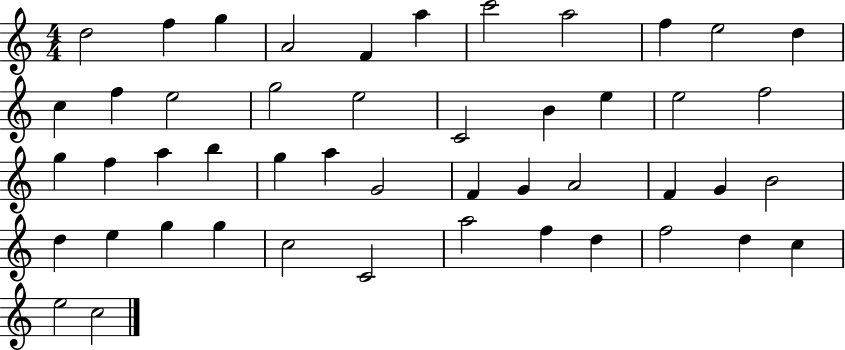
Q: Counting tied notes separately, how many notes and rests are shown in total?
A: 48